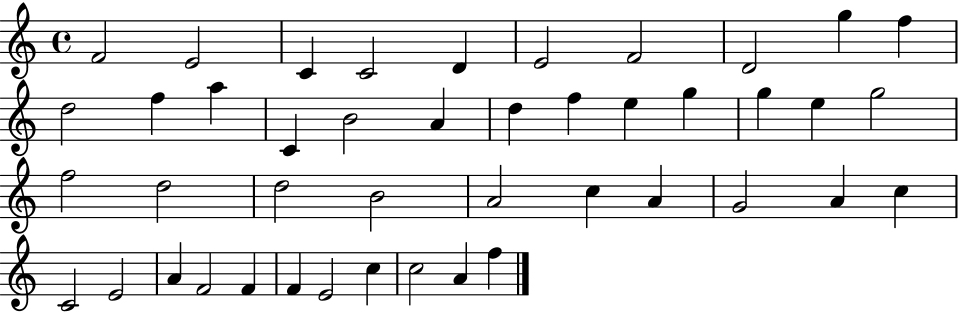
F4/h E4/h C4/q C4/h D4/q E4/h F4/h D4/h G5/q F5/q D5/h F5/q A5/q C4/q B4/h A4/q D5/q F5/q E5/q G5/q G5/q E5/q G5/h F5/h D5/h D5/h B4/h A4/h C5/q A4/q G4/h A4/q C5/q C4/h E4/h A4/q F4/h F4/q F4/q E4/h C5/q C5/h A4/q F5/q